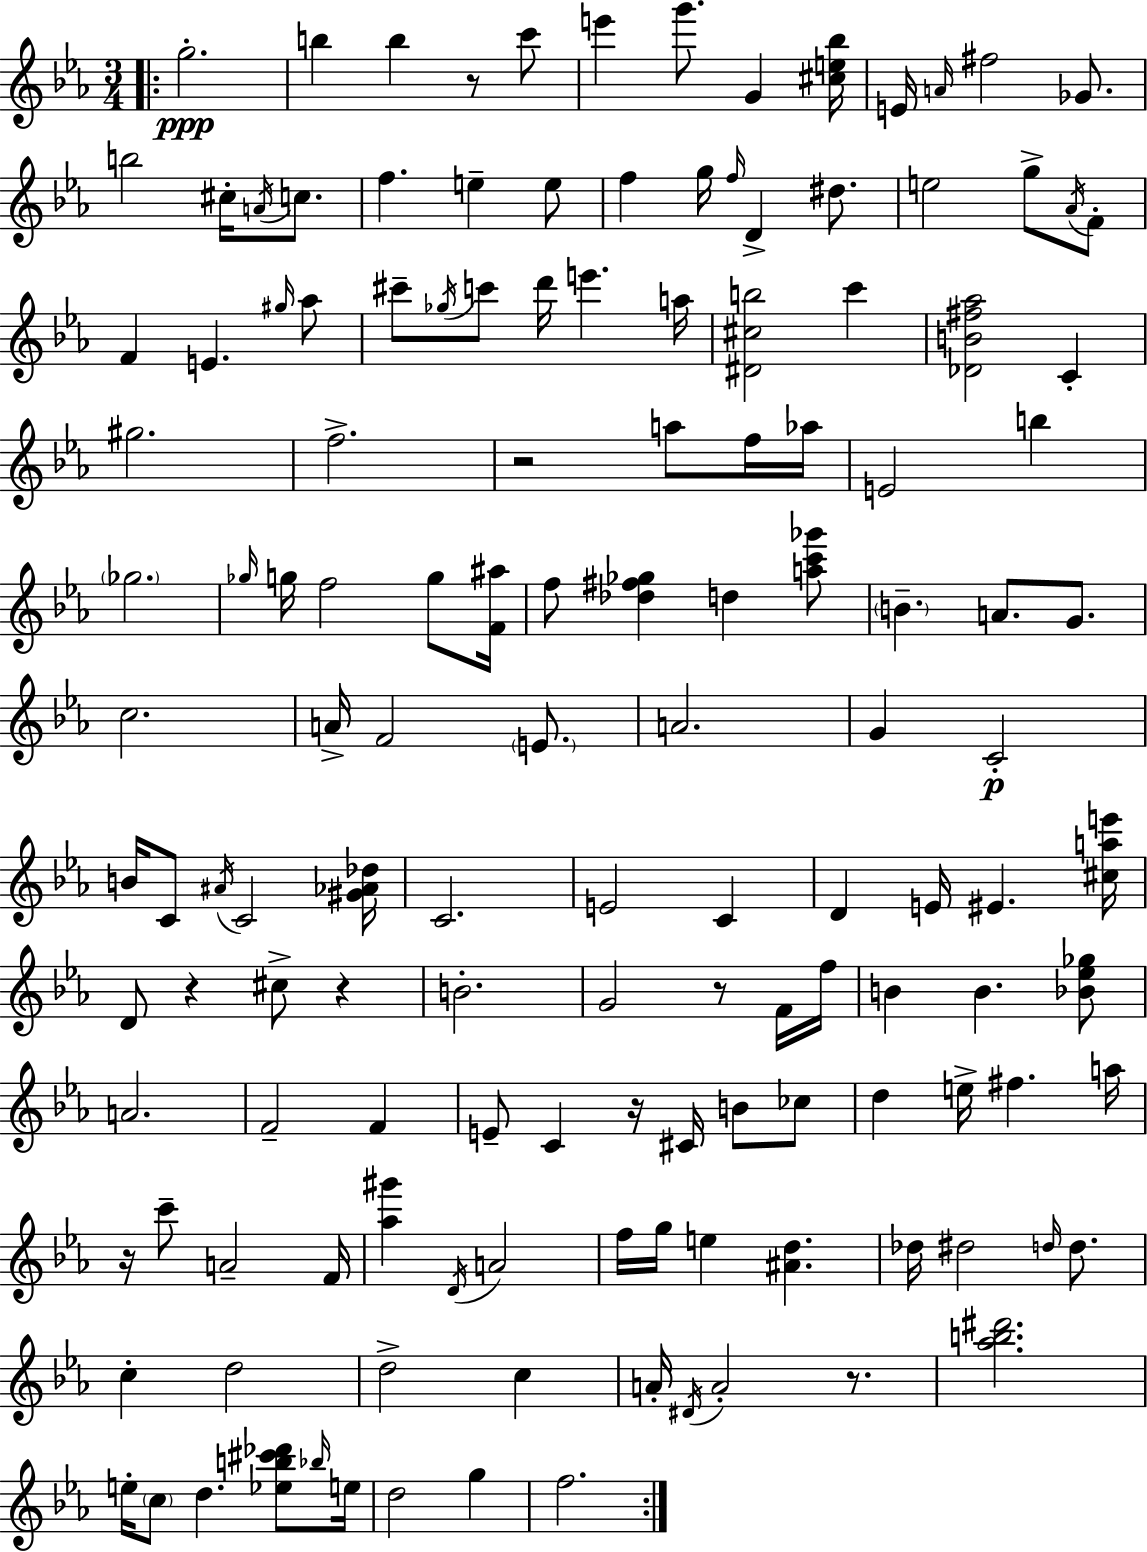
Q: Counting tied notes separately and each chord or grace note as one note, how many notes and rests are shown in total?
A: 141